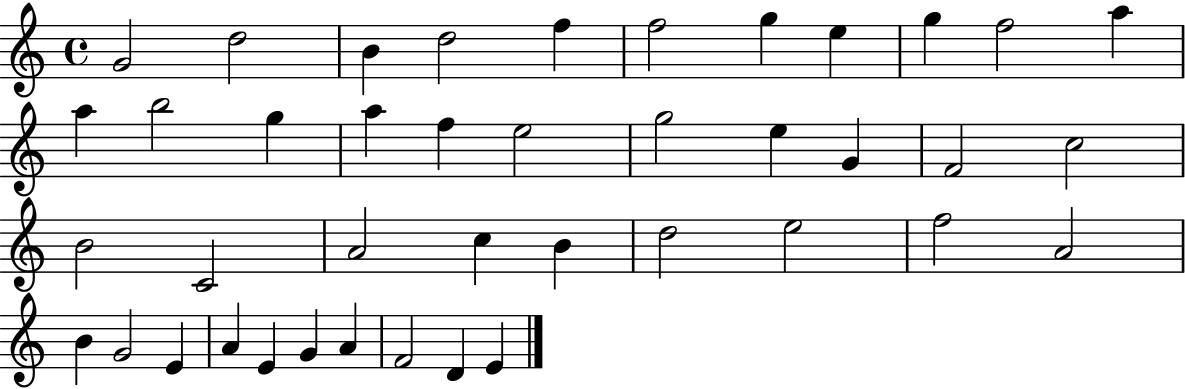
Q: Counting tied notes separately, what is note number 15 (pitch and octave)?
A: A5